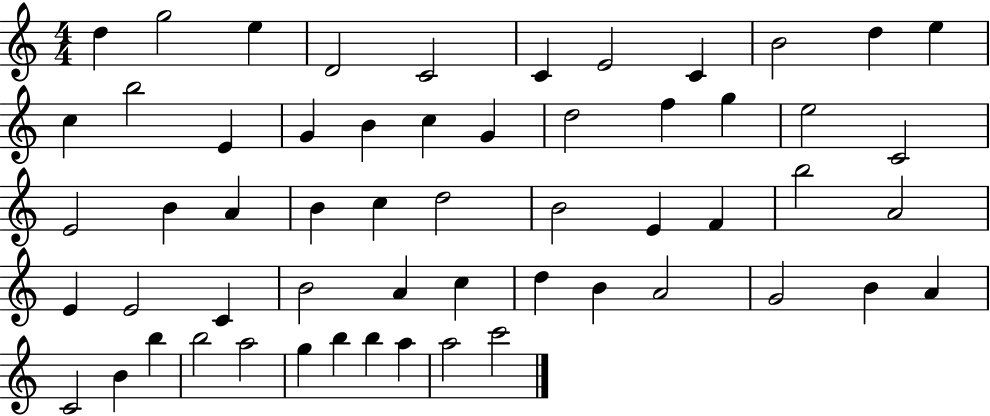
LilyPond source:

{
  \clef treble
  \numericTimeSignature
  \time 4/4
  \key c \major
  d''4 g''2 e''4 | d'2 c'2 | c'4 e'2 c'4 | b'2 d''4 e''4 | \break c''4 b''2 e'4 | g'4 b'4 c''4 g'4 | d''2 f''4 g''4 | e''2 c'2 | \break e'2 b'4 a'4 | b'4 c''4 d''2 | b'2 e'4 f'4 | b''2 a'2 | \break e'4 e'2 c'4 | b'2 a'4 c''4 | d''4 b'4 a'2 | g'2 b'4 a'4 | \break c'2 b'4 b''4 | b''2 a''2 | g''4 b''4 b''4 a''4 | a''2 c'''2 | \break \bar "|."
}